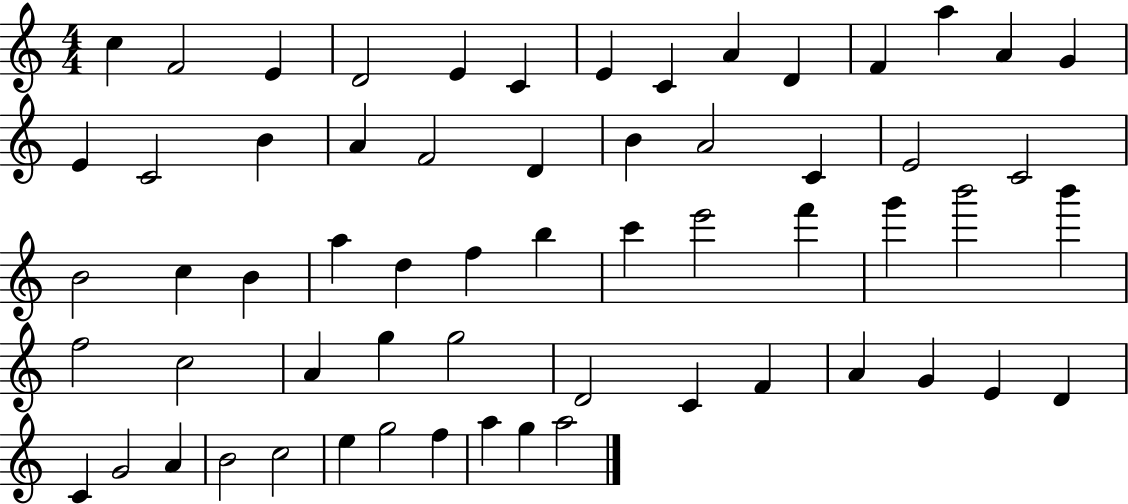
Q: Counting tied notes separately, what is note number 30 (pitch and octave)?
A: D5